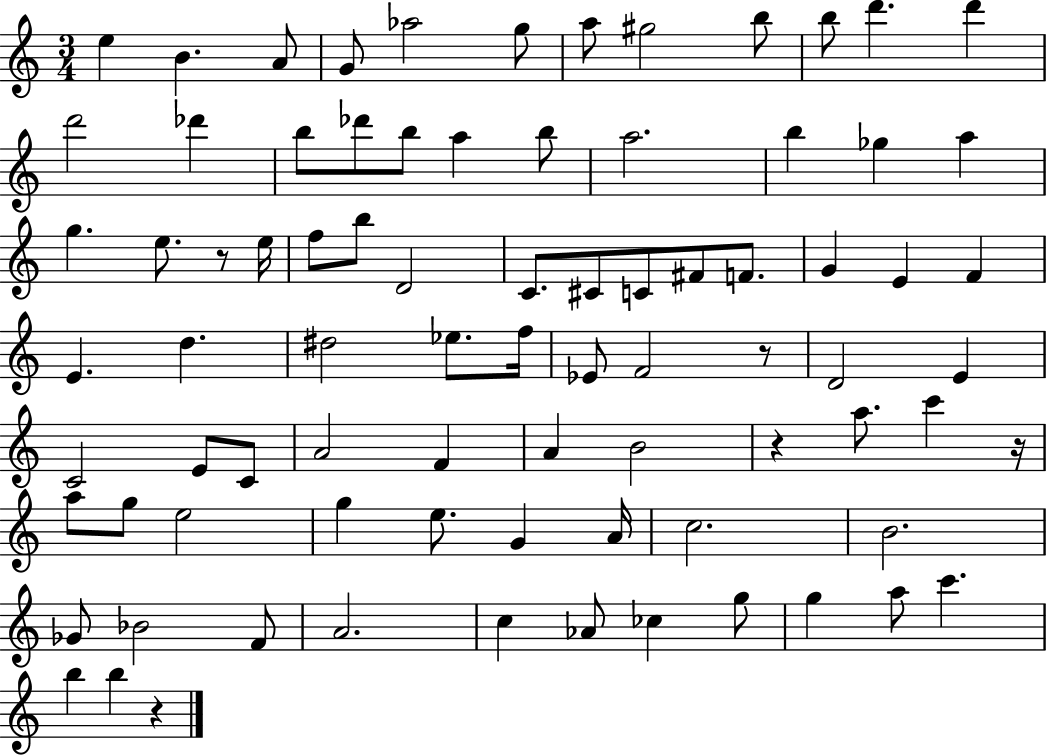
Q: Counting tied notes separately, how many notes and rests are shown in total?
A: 82